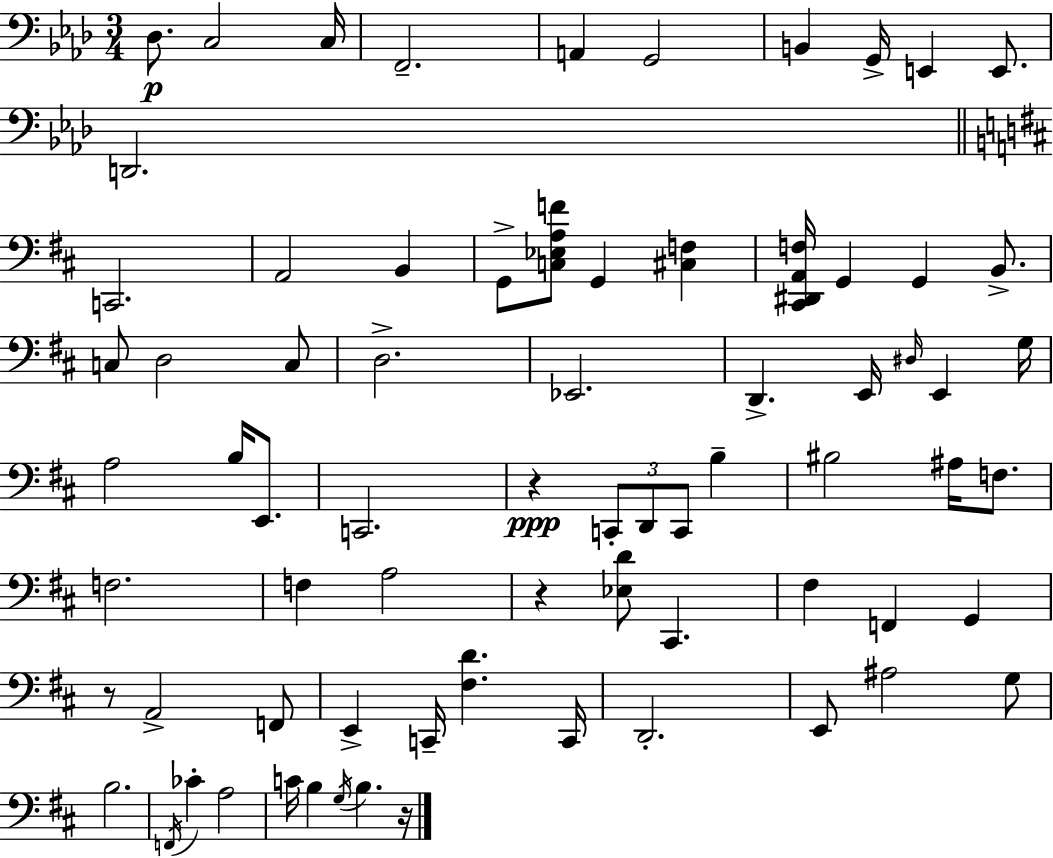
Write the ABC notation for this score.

X:1
T:
M:3/4
L:1/8
K:Ab clef=bass
!p!D,3/2 C,4 C,/2 | !tenuto!F,,6 | =A,,2 G,,4 | =B,,2 !accent!G,,/2 =E,,2 =E,,3/2 |
=D,,6 ||
K:D clef=bass
=C,,6 | A,,4 B,,2 | !accent!G,, [=C,_E,A,=F] G,,2 [^C,=F,]2 | [C,,^D,,A,,=F,]/2 G,,2 G,,2 !accent!B,,3/2 |
=C, D,4 =C, | !accent!D,6 | _E,,6 | !accent!D,,3 E,,/2 {^D,/2} E,,2 G,/2 |
A,4 B,/2 E,,3/2 | =C,,6 | !ppp!z2 (3.=C,, D,, =C,, !tenuto!B,2 | ^B,4 ^A,/2 =F,3/2 |
=F,6 | =F,2 A,4 | z2 [_E,D] C,,3 | F,2 =F,,2 G,,2 |
z !accent!A,,4 =F,, | !accent!E,,2 !tenuto!=C,,/2 [F,D]3 =C,,/2 | .D,,6 | E,, ^A,4 G, |
B,6 | {/=F,,/2} ._C2 A,4 | =C/2 B,2 {/G,/2} B,3 z/2 |]